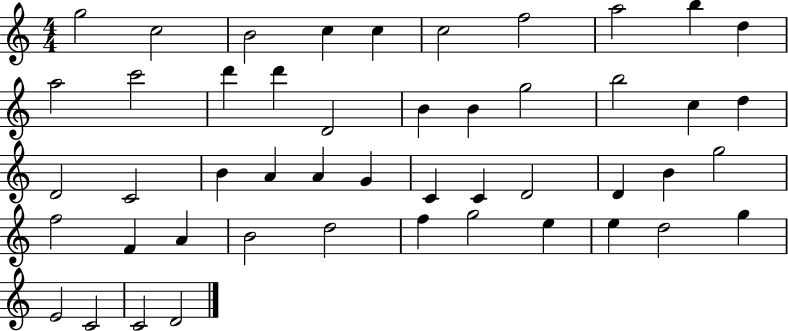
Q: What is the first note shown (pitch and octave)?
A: G5